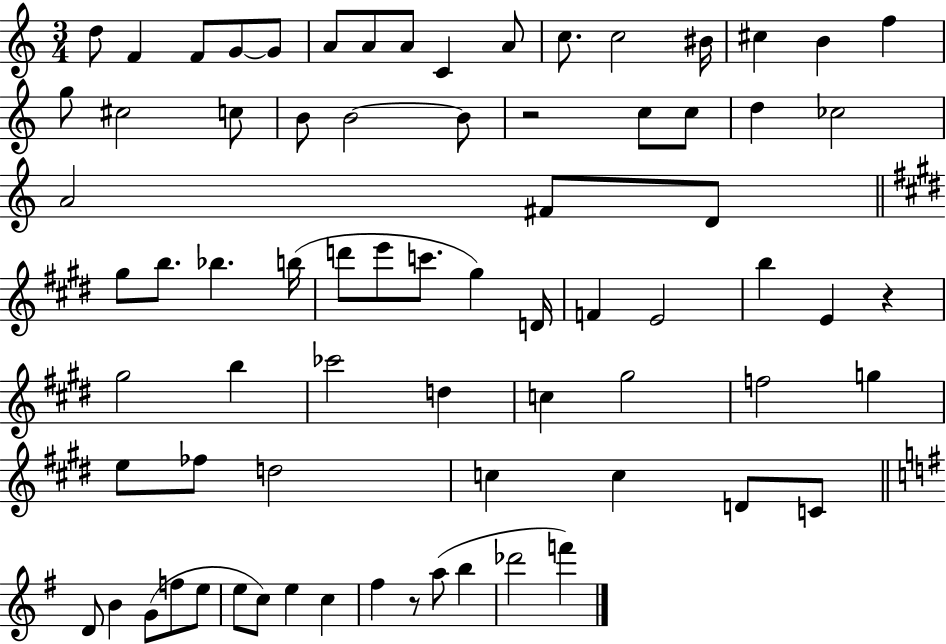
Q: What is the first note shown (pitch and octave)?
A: D5